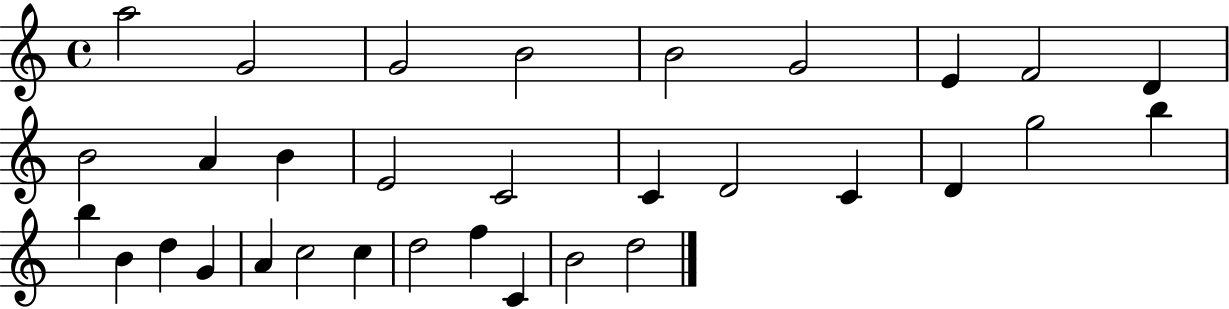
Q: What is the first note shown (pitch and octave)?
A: A5